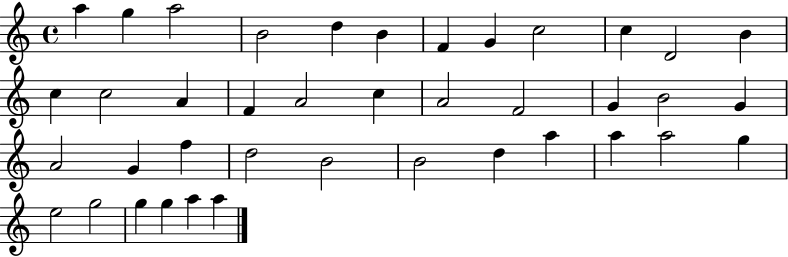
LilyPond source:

{
  \clef treble
  \time 4/4
  \defaultTimeSignature
  \key c \major
  a''4 g''4 a''2 | b'2 d''4 b'4 | f'4 g'4 c''2 | c''4 d'2 b'4 | \break c''4 c''2 a'4 | f'4 a'2 c''4 | a'2 f'2 | g'4 b'2 g'4 | \break a'2 g'4 f''4 | d''2 b'2 | b'2 d''4 a''4 | a''4 a''2 g''4 | \break e''2 g''2 | g''4 g''4 a''4 a''4 | \bar "|."
}